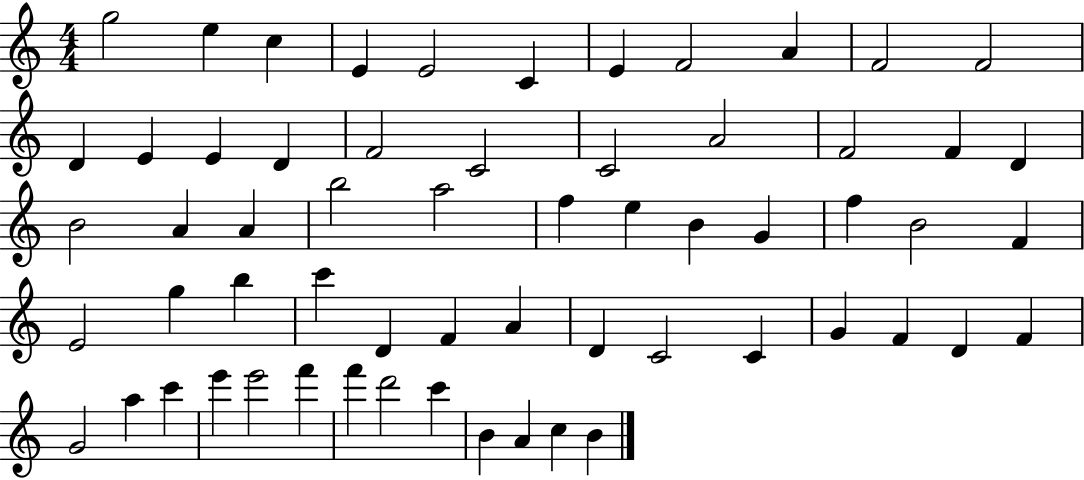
X:1
T:
M:4/4
L:1/8
K:C
g4 e2 c2 | E2 E4 C2 | E2 F4 A2 | F4 F4 |
D2 E2 E2 D2 | F4 C4 | C4 A4 | F4 F2 D2 |
B4 A2 A2 | b4 a4 | f2 e2 B2 G2 | f2 B4 F2 |
E4 g2 b2 | c'2 D2 F2 A2 | D2 C4 C2 | G2 F2 D2 F2 |
G4 a2 c'2 | e'2 e'4 f'2 | f'2 d'4 c'2 | B2 A2 c2 B2 |]